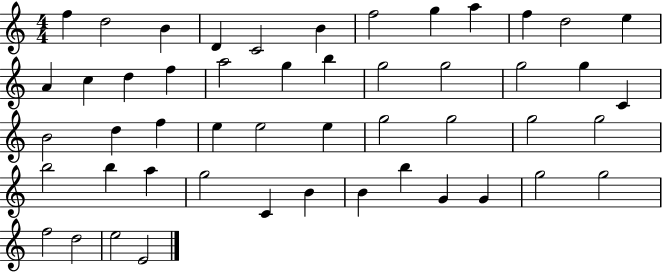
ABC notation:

X:1
T:
M:4/4
L:1/8
K:C
f2 d4 B2 | D2 C4 B2 | f4 g2 a2 | f2 d4 e2 |
A2 c2 d2 f2 | a4 g2 b2 | g4 g4 | g4 g2 C2 |
B4 d2 f2 | e2 e4 e2 | g4 g4 | g4 g4 |
b4 b2 a2 | g4 C2 B2 | B2 b2 G2 G2 | g4 g4 |
f4 d4 | e4 E4 |]